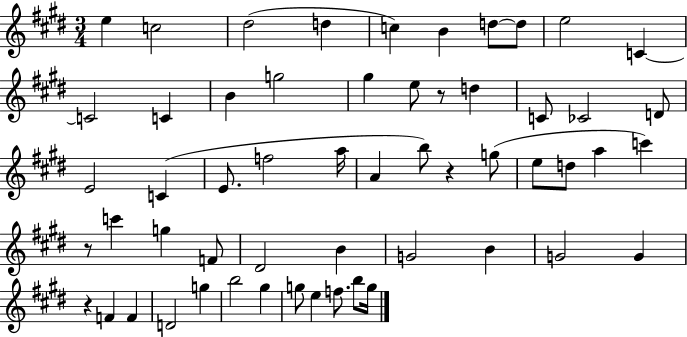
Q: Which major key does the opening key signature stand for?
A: E major